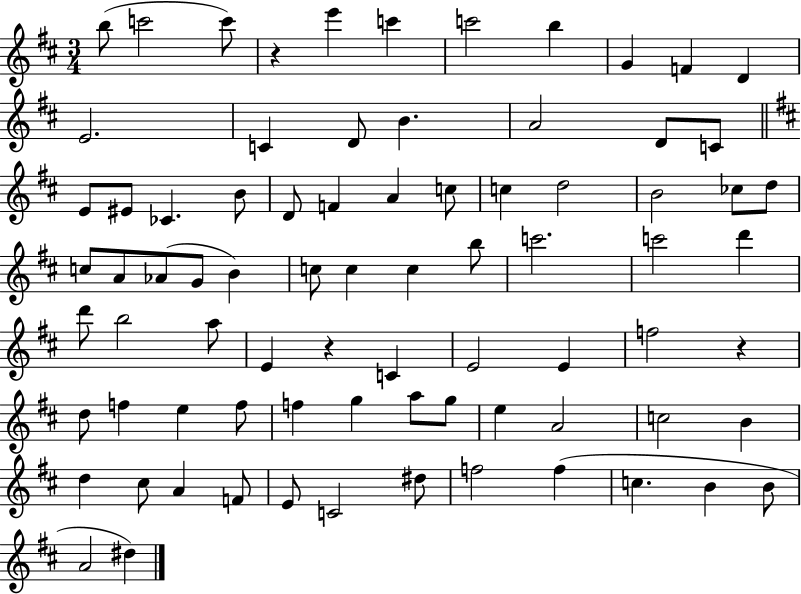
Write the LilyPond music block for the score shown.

{
  \clef treble
  \numericTimeSignature
  \time 3/4
  \key d \major
  b''8( c'''2 c'''8) | r4 e'''4 c'''4 | c'''2 b''4 | g'4 f'4 d'4 | \break e'2. | c'4 d'8 b'4. | a'2 d'8 c'8 | \bar "||" \break \key d \major e'8 eis'8 ces'4. b'8 | d'8 f'4 a'4 c''8 | c''4 d''2 | b'2 ces''8 d''8 | \break c''8 a'8 aes'8( g'8 b'4) | c''8 c''4 c''4 b''8 | c'''2. | c'''2 d'''4 | \break d'''8 b''2 a''8 | e'4 r4 c'4 | e'2 e'4 | f''2 r4 | \break d''8 f''4 e''4 f''8 | f''4 g''4 a''8 g''8 | e''4 a'2 | c''2 b'4 | \break d''4 cis''8 a'4 f'8 | e'8 c'2 dis''8 | f''2 f''4( | c''4. b'4 b'8 | \break a'2 dis''4) | \bar "|."
}